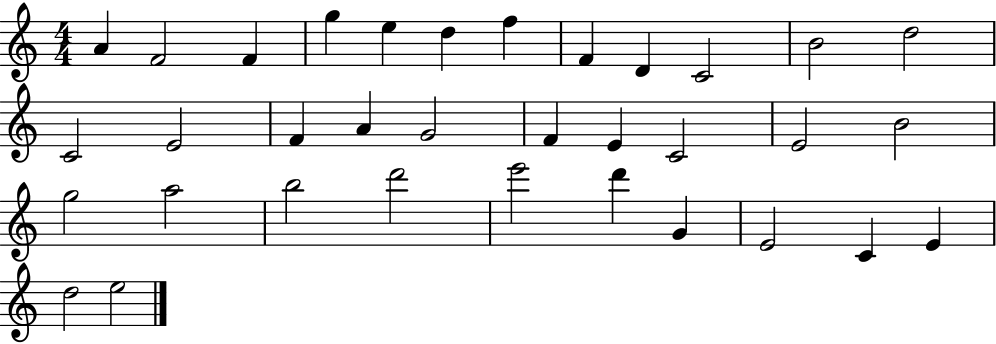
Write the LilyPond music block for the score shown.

{
  \clef treble
  \numericTimeSignature
  \time 4/4
  \key c \major
  a'4 f'2 f'4 | g''4 e''4 d''4 f''4 | f'4 d'4 c'2 | b'2 d''2 | \break c'2 e'2 | f'4 a'4 g'2 | f'4 e'4 c'2 | e'2 b'2 | \break g''2 a''2 | b''2 d'''2 | e'''2 d'''4 g'4 | e'2 c'4 e'4 | \break d''2 e''2 | \bar "|."
}